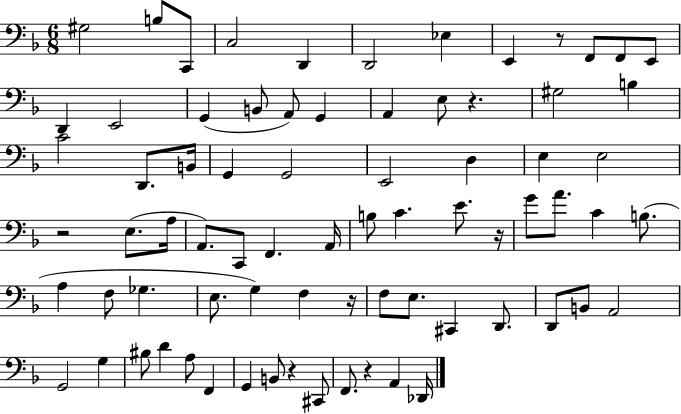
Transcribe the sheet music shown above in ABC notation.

X:1
T:
M:6/8
L:1/8
K:F clef=bass
^G,4 =B, C,, | C,4 D,,2 | D,,4 _E,2 | E,,2 z F,, F,, E,, |
D,,2 E,,4 | (G,,2 =B,, A,,) G,,2 | A,,2 E, z3 | ^G,4 =B,2 |
C4 D,,3/2 =B,,/2 | G,,2 G,,4 | E,,4 D,2 | E,2 E,4 |
z4 (E,3/2 A,/2 | A,,3/2) C,, F,,3 A,,/2 | =B, C3 E3/2 z/2 | G A3/2 C2 (=B,3/2 |
A,2 F, _G,3 | E,3/2 G,2) F,2 z/2 | F, E,3/2 ^C,,2 D,,3/2 | D,, =B,, A,,4 |
G,,4 G,2 | ^B, D2 A, F,,2 | G,,2 =B,, z2 ^C,, | F,,3/2 z2 A,,2 _D,,/2 |]